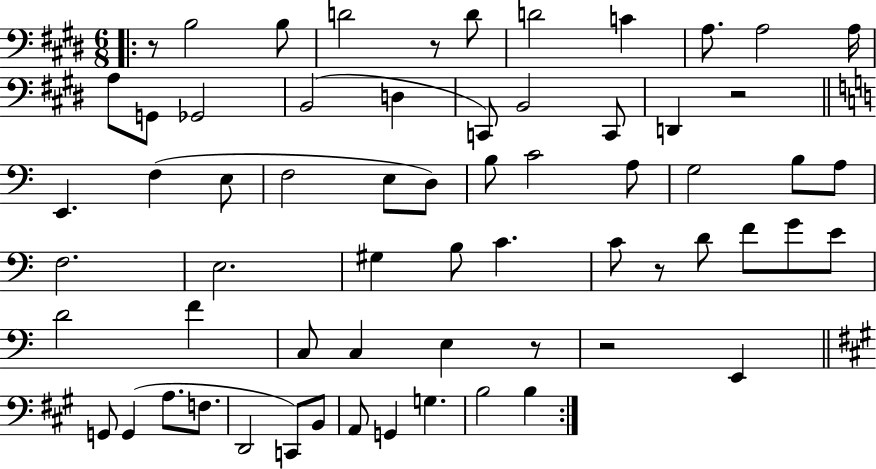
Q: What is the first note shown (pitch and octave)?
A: B3